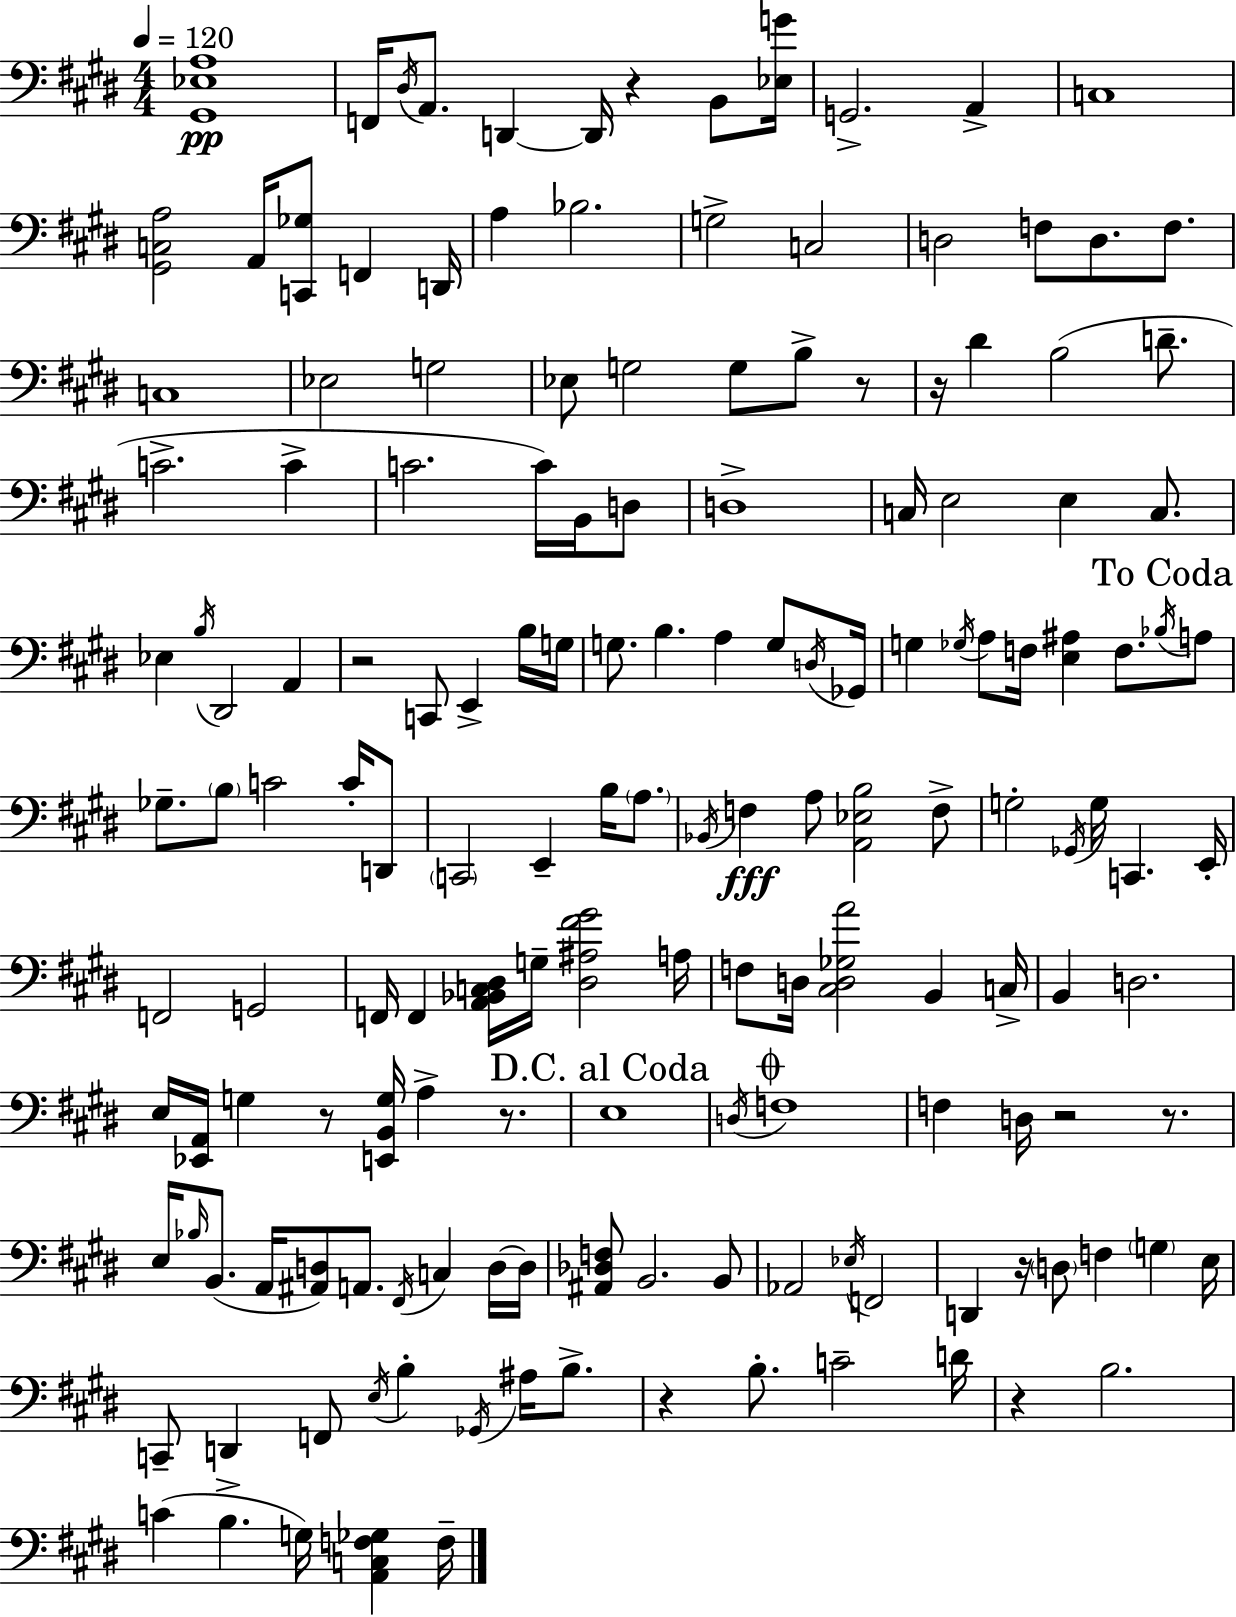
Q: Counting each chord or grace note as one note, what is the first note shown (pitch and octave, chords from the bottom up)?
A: [G#2,Eb3,A3]